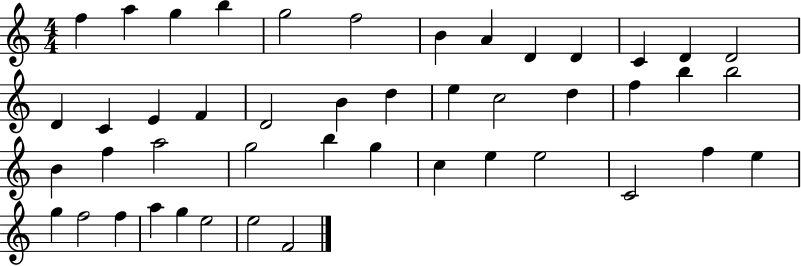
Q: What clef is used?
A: treble